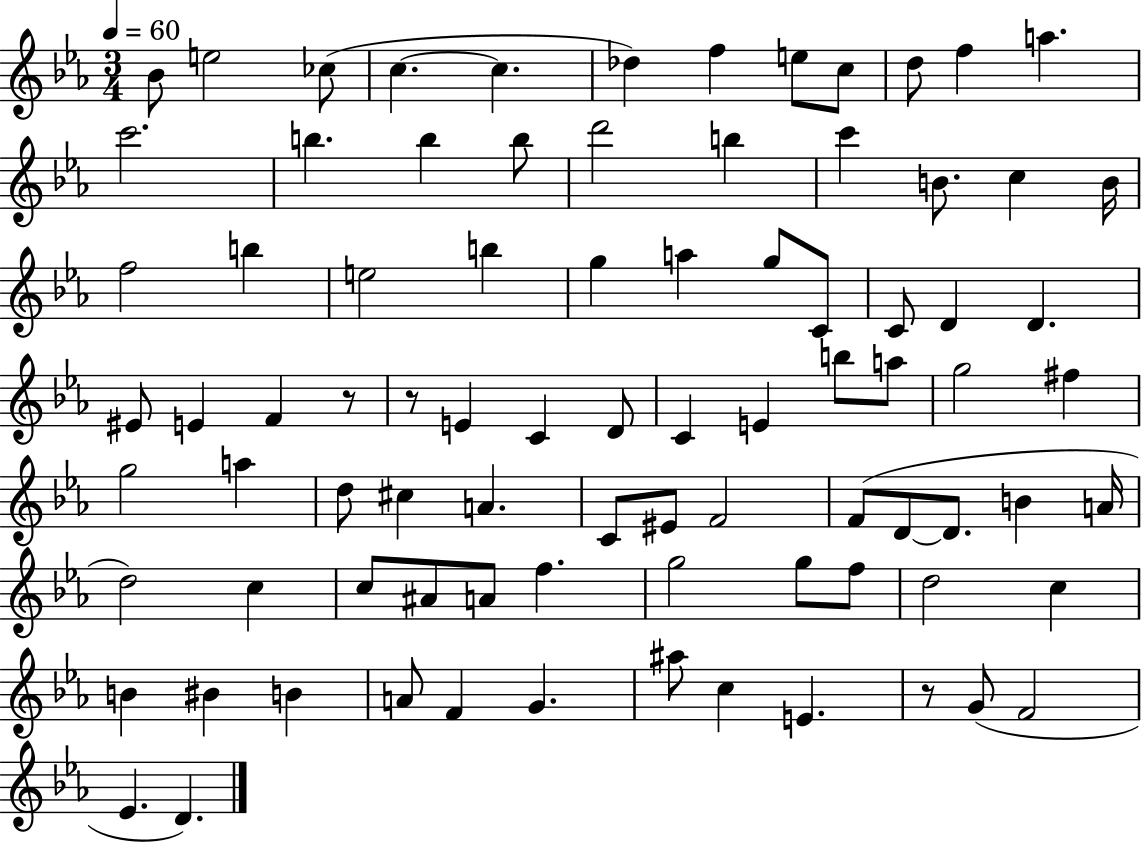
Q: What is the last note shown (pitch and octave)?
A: D4